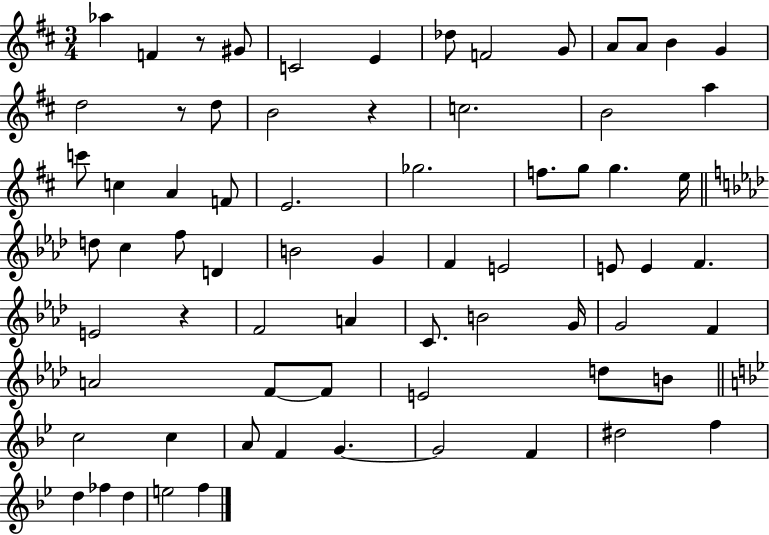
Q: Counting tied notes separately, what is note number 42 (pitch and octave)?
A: A4